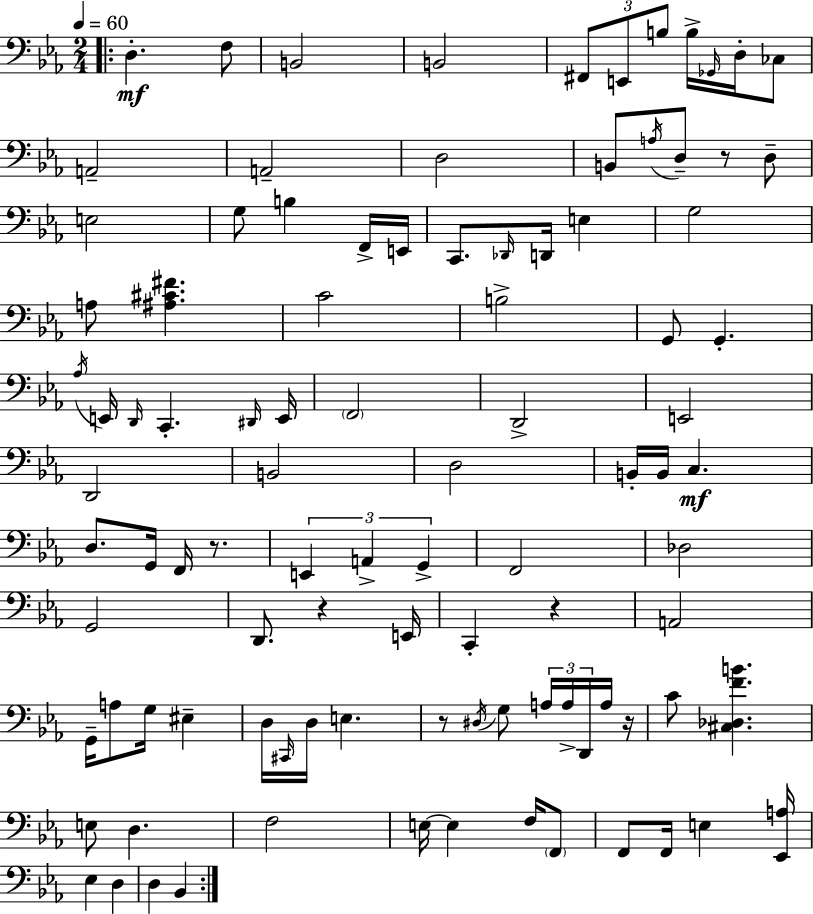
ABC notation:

X:1
T:
M:2/4
L:1/8
Q:1/4=60
K:Eb clef=bass
|: !mf!.D,3 F, | =B,,4 | =B,,4 | (3^F,, =E,, =B, !accent!=B,/2 {_G,,/2} .D,/2 _C, |
!tenuto!=A,,4 | !tenuto!=A,,4 | D,4 | =B,, {/=A,/2} !tenuto!D, z !tenuto!D, |
=E,4 | G, =B,2 !accent!F,,/2 =E,,/2 | C,,3/2 {_D,,/2} =D,,/2 =E,2 | G,4 |
=A, [^A,^C^F]3 | C4 | !accent!=B,4 | G,, .G,,3 |
{/A,/2} =E,,/2 {D,,/2} .C,,3 {^D,,/2} =E,,/2 | F,,4 | !accent!D,,4 | =E,,4 |
D,,4 | =B,,4 | D,4 | .=B,,/2 =B,,/2 !mf!C,3 |
D,3/2 G,,/2 F,,/2 z3/2 | (3=E,,2 !accent!=A,,2 !accent!G,,2 | F,,4 | _D,4 |
G,,4 | D,,3/2 z2 =E,,/2 | .C,,2 z2 | =A,,4 |
!tenuto!G,,/2 =A, G,/2 !tenuto!^E,2 | D,/2 {^C,,/2} D,/2 =E,3 | z {/^D,/2} G, (3=A,/2 !accent!=A,/2 =D,,/2 =A,/2 z/2 | C [^C,_D,F=B]3 |
=E, D,3 | F,4 | =E,/2- =E,2 F,/2 F,, | F,, F,,/2 =E,2 [_E,,=A,]/2 |
E,2 D,2 | D,2 B,,2 :|